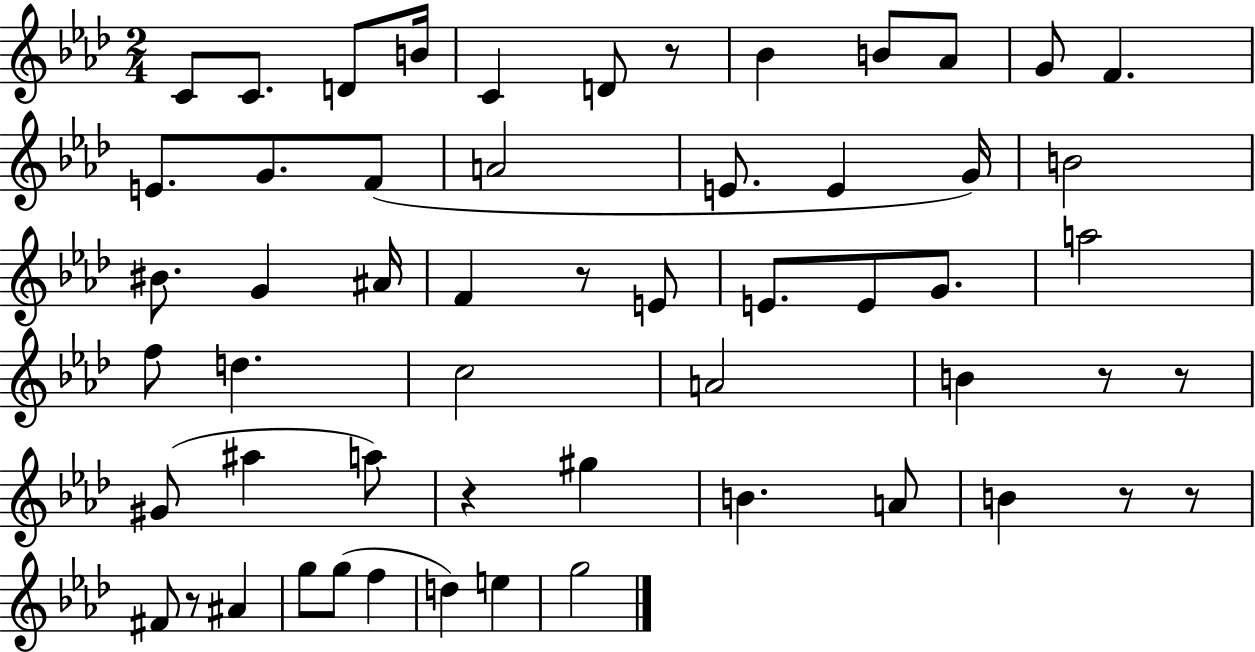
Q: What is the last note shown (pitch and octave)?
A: G5